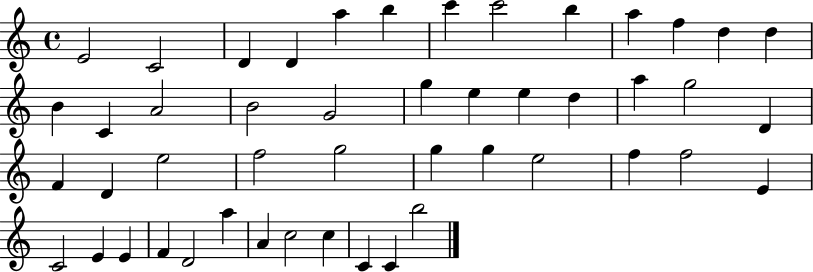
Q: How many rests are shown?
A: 0